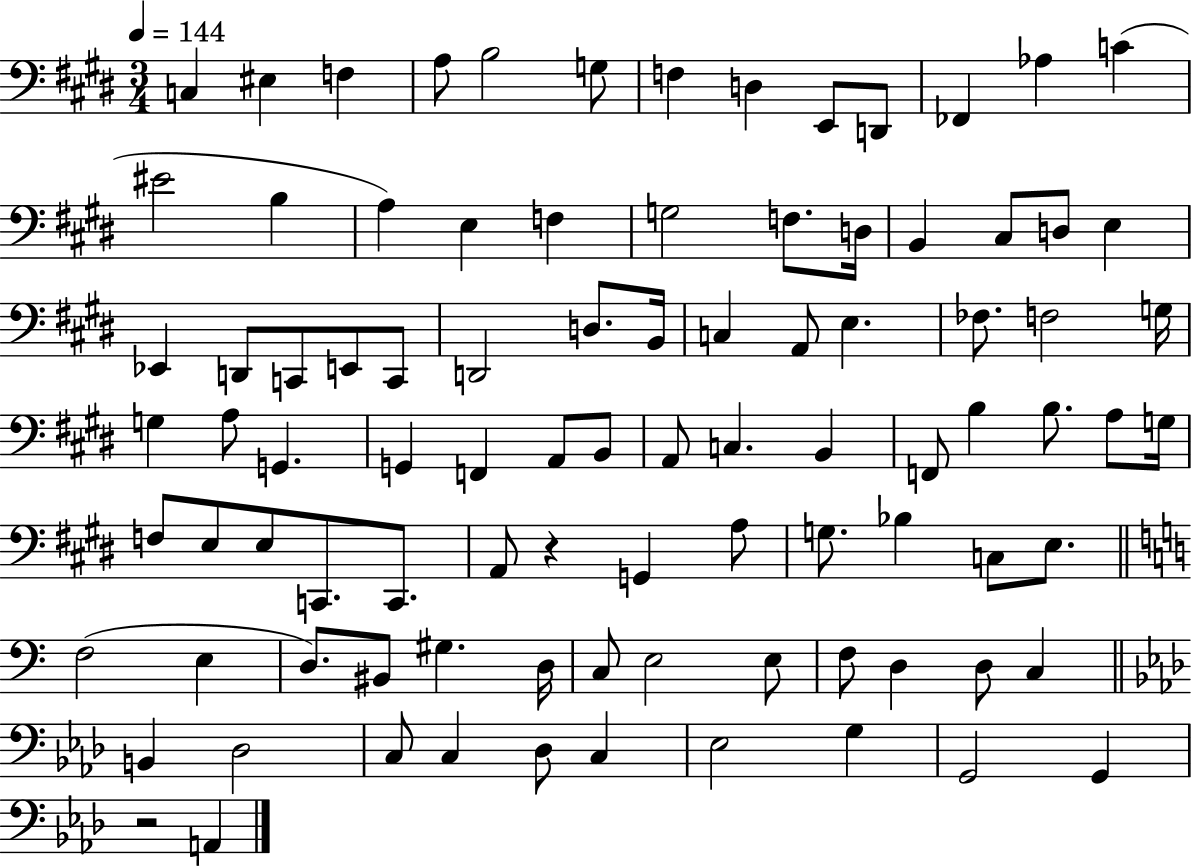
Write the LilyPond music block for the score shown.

{
  \clef bass
  \numericTimeSignature
  \time 3/4
  \key e \major
  \tempo 4 = 144
  c4 eis4 f4 | a8 b2 g8 | f4 d4 e,8 d,8 | fes,4 aes4 c'4( | \break eis'2 b4 | a4) e4 f4 | g2 f8. d16 | b,4 cis8 d8 e4 | \break ees,4 d,8 c,8 e,8 c,8 | d,2 d8. b,16 | c4 a,8 e4. | fes8. f2 g16 | \break g4 a8 g,4. | g,4 f,4 a,8 b,8 | a,8 c4. b,4 | f,8 b4 b8. a8 g16 | \break f8 e8 e8 c,8. c,8. | a,8 r4 g,4 a8 | g8. bes4 c8 e8. | \bar "||" \break \key c \major f2( e4 | d8.) bis,8 gis4. d16 | c8 e2 e8 | f8 d4 d8 c4 | \break \bar "||" \break \key f \minor b,4 des2 | c8 c4 des8 c4 | ees2 g4 | g,2 g,4 | \break r2 a,4 | \bar "|."
}